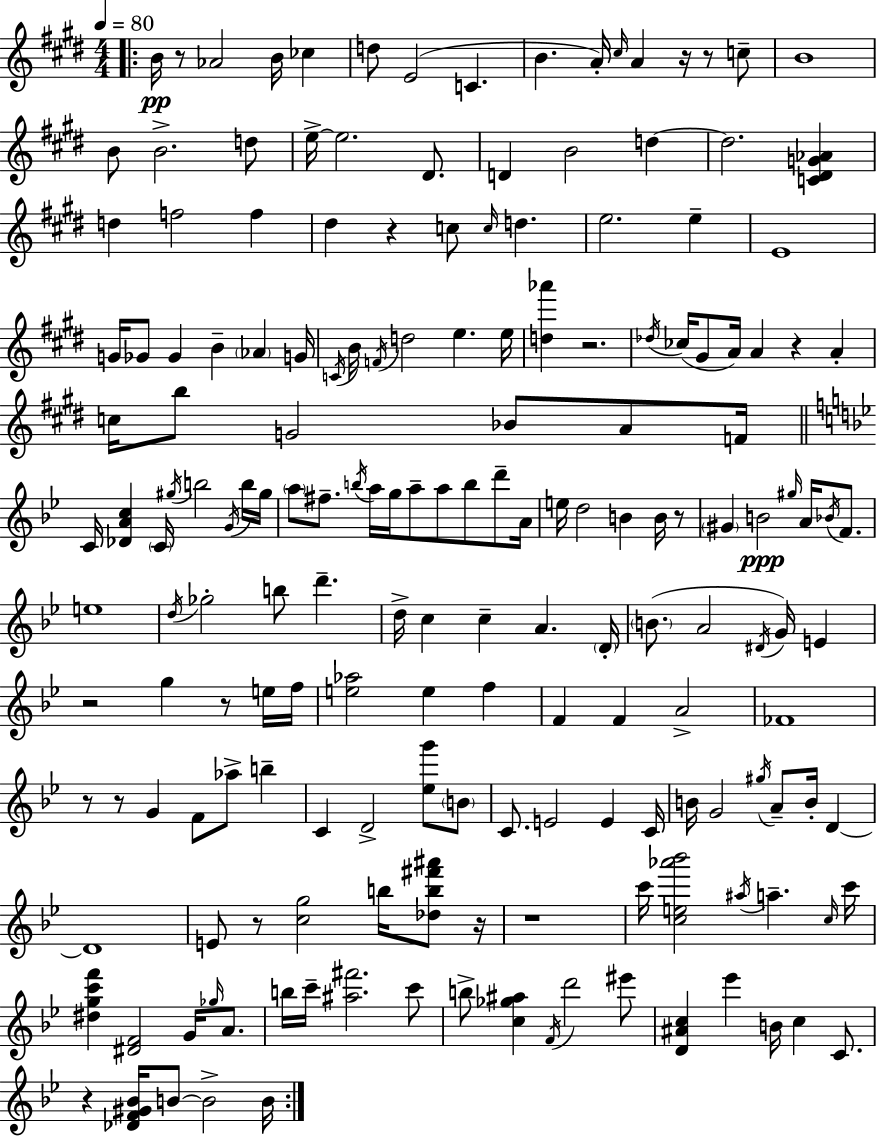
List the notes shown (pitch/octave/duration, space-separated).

B4/s R/e Ab4/h B4/s Cb5/q D5/e E4/h C4/q. B4/q. A4/s {C#5/s} A4/q R/s R/e C5/e B4/w B4/e B4/h. D5/e E5/s E5/h. D#4/e. D4/q B4/h D5/q D5/h. [C4,D#4,G4,Ab4]/q D5/q F5/h F5/q D#5/q R/q C5/e {C5/s} D5/q. E5/h. E5/q E4/w G4/s Gb4/e Gb4/q B4/q Ab4/q G4/s {C4/s} B4/s {F4/s} D5/h E5/q. E5/s [D5,Ab6]/q R/h. {Db5/s} Cb5/s G#4/e A4/s A4/q R/q A4/q C5/s B5/e G4/h Bb4/e A4/e F4/s C4/s [Db4,A4,C5]/q C4/s {G#5/s} B5/h {G4/s} B5/s G#5/s A5/e F#5/e. {B5/s} A5/s G5/s A5/e A5/e B5/e D6/e A4/s E5/s D5/h B4/q B4/s R/e G#4/q B4/h {G#5/s} A4/s {Bb4/s} F4/e. E5/w {D5/s} Gb5/h B5/e D6/q. D5/s C5/q C5/q A4/q. D4/s B4/e. A4/h {D#4/s} G4/s E4/q R/h G5/q R/e E5/s F5/s [E5,Ab5]/h E5/q F5/q F4/q F4/q A4/h Fb4/w R/e R/e G4/q F4/e Ab5/e B5/q C4/q D4/h [Eb5,G6]/e B4/e C4/e. E4/h E4/q C4/s B4/s G4/h {G#5/s} A4/e B4/s D4/q D4/w E4/e R/e [C5,G5]/h B5/s [Db5,B5,F#6,A#6]/e R/s R/w C6/s [C5,E5,Ab6,Bb6]/h {A#5/s} A5/q. {C5/s} C6/s [D#5,G5,C6,F6]/q [D#4,F4]/h G4/s {Gb5/s} A4/e. B5/s C6/s [A#5,F#6]/h. C6/e B5/e [C5,Gb5,A#5]/q {F4/s} D6/h E#6/e [D4,A#4,C5]/q Eb6/q B4/s C5/q C4/e. R/q [Db4,F4,G#4,Bb4]/s B4/e B4/h B4/s